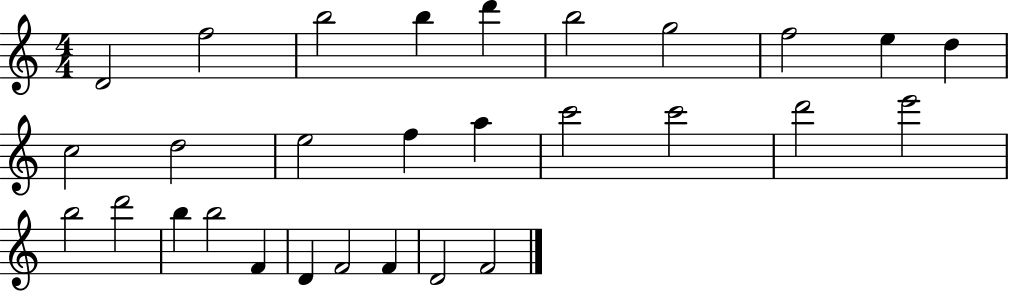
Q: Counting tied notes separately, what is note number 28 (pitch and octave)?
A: D4